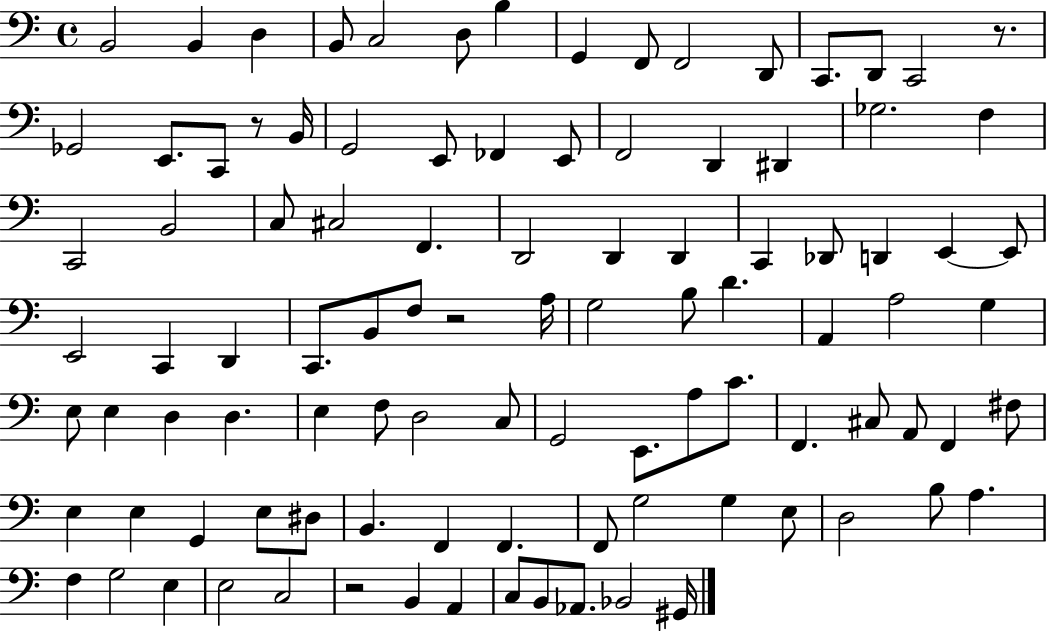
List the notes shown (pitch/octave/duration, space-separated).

B2/h B2/q D3/q B2/e C3/h D3/e B3/q G2/q F2/e F2/h D2/e C2/e. D2/e C2/h R/e. Gb2/h E2/e. C2/e R/e B2/s G2/h E2/e Fb2/q E2/e F2/h D2/q D#2/q Gb3/h. F3/q C2/h B2/h C3/e C#3/h F2/q. D2/h D2/q D2/q C2/q Db2/e D2/q E2/q E2/e E2/h C2/q D2/q C2/e. B2/e F3/e R/h A3/s G3/h B3/e D4/q. A2/q A3/h G3/q E3/e E3/q D3/q D3/q. E3/q F3/e D3/h C3/e G2/h E2/e. A3/e C4/e. F2/q. C#3/e A2/e F2/q F#3/e E3/q E3/q G2/q E3/e D#3/e B2/q. F2/q F2/q. F2/e G3/h G3/q E3/e D3/h B3/e A3/q. F3/q G3/h E3/q E3/h C3/h R/h B2/q A2/q C3/e B2/e Ab2/e. Bb2/h G#2/s